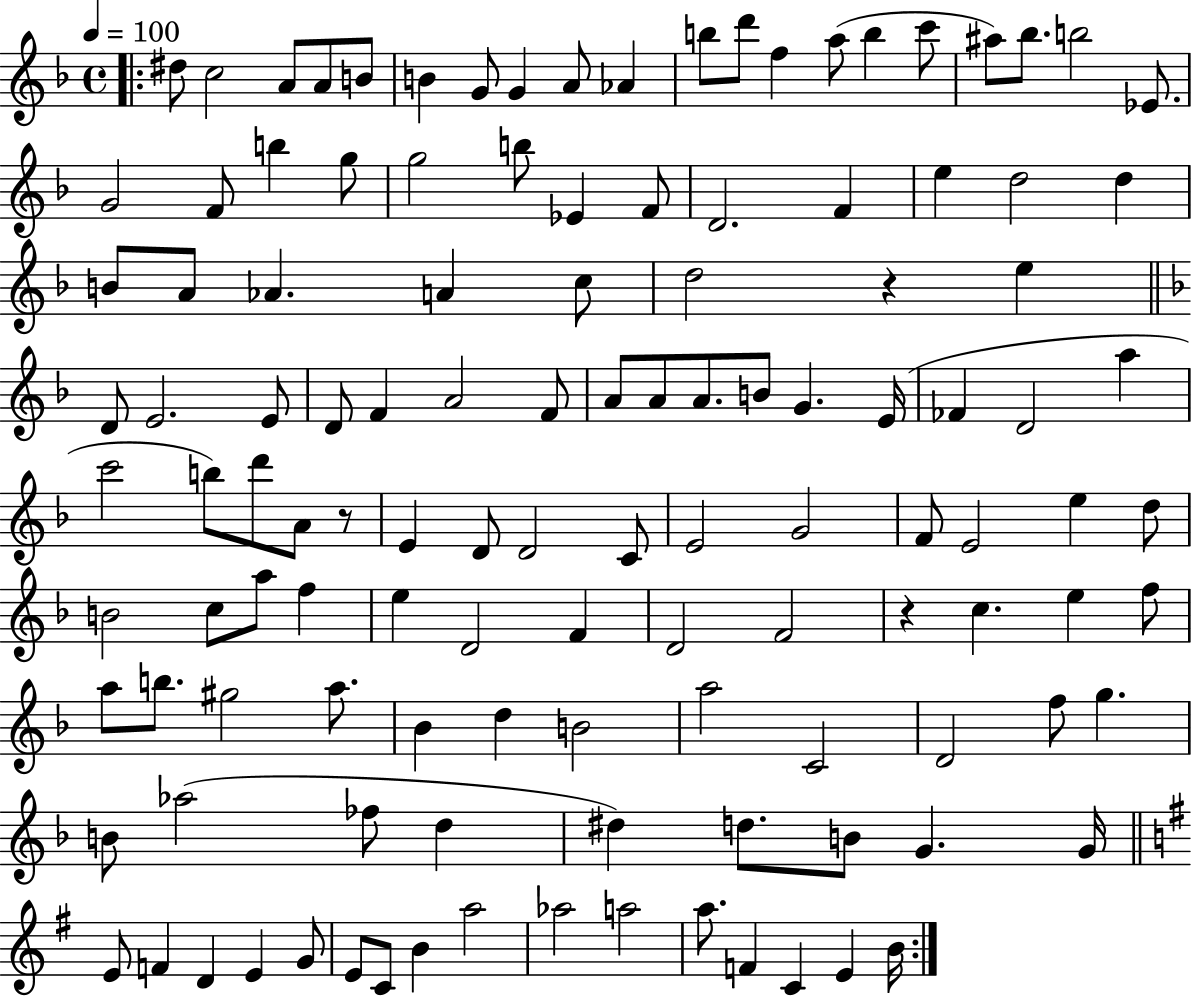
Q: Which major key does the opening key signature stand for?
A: F major